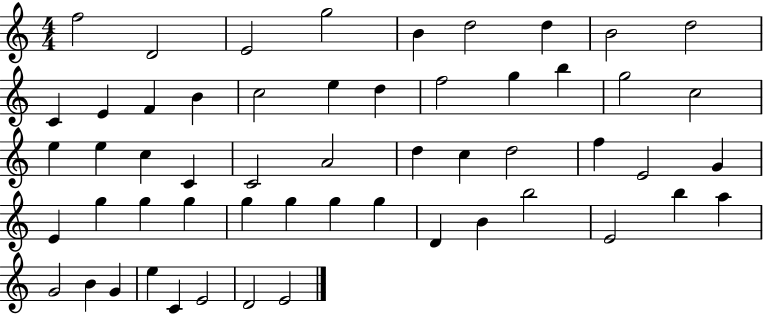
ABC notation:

X:1
T:
M:4/4
L:1/8
K:C
f4 D4 | E4 g4 | B2 d4 d2 | B4 d4 |
C2 E2 F2 B2 | c4 e2 d2 | f4 g2 b2 | g4 c4 |
e2 e2 c2 C2 | C4 A4 | d2 c2 d4 | f2 E4 G2 |
E2 g2 g2 g2 | g2 g2 g2 g2 | D2 B2 b4 | E4 b2 a2 |
G4 B2 G2 | e2 C2 E4 | D4 E4 |]